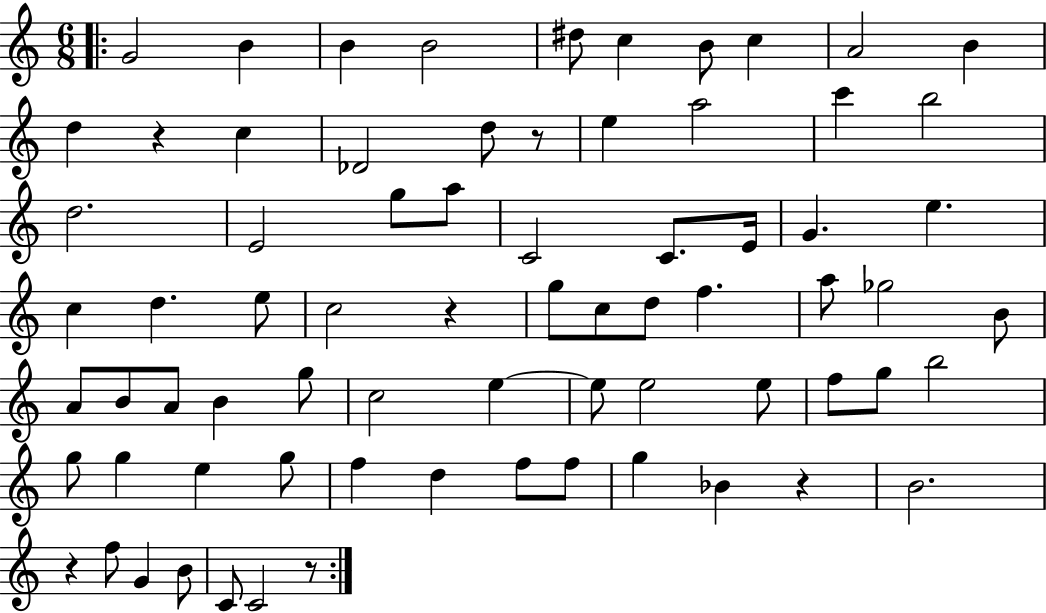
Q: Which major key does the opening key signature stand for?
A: C major